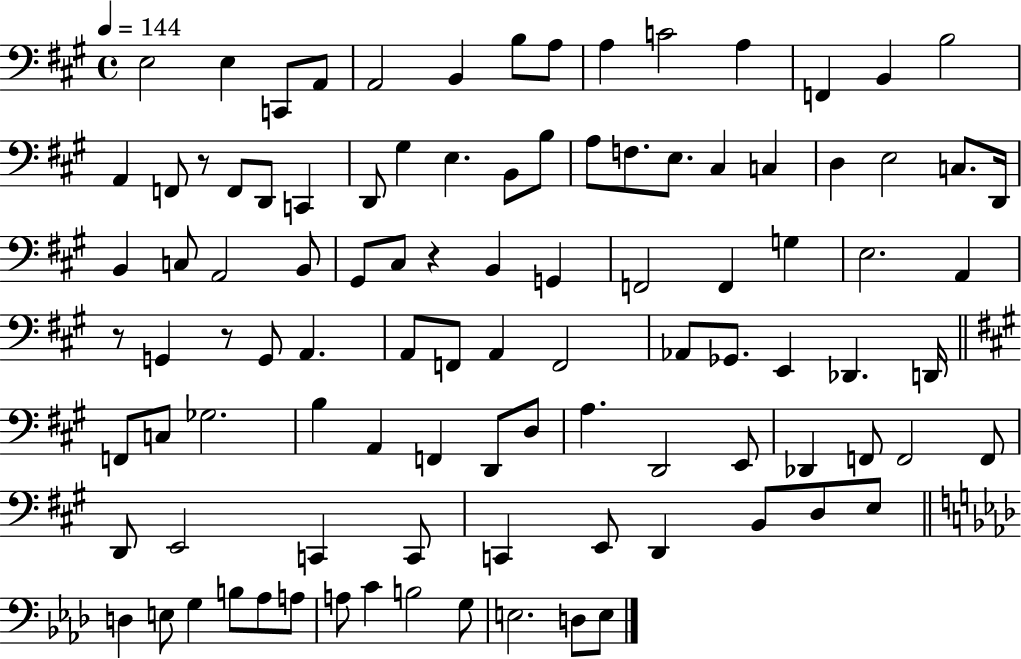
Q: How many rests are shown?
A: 4